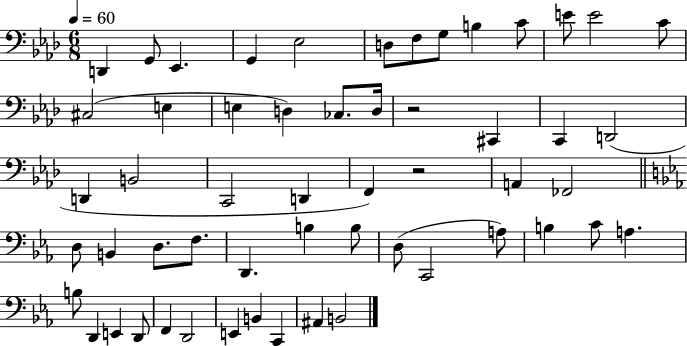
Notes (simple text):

D2/q G2/e Eb2/q. G2/q Eb3/h D3/e F3/e G3/e B3/q C4/e E4/e E4/h C4/e C#3/h E3/q E3/q D3/q Cb3/e. D3/s R/h C#2/q C2/q D2/h D2/q B2/h C2/h D2/q F2/q R/h A2/q Fb2/h D3/e B2/q D3/e. F3/e. D2/q. B3/q B3/e D3/e C2/h A3/e B3/q C4/e A3/q. B3/e D2/q E2/q D2/e F2/q D2/h E2/q B2/q C2/q A#2/q B2/h